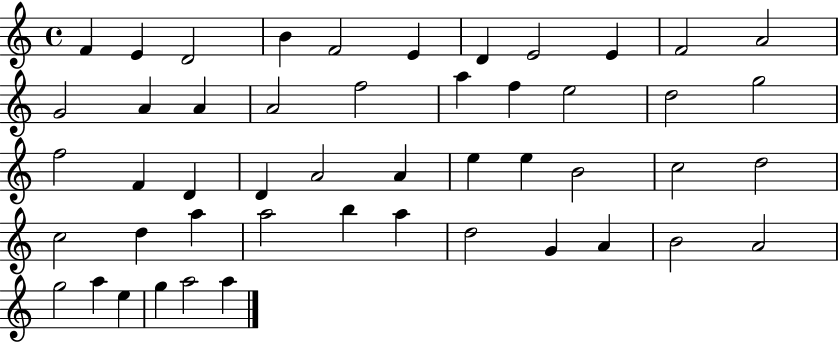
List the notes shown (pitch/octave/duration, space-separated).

F4/q E4/q D4/h B4/q F4/h E4/q D4/q E4/h E4/q F4/h A4/h G4/h A4/q A4/q A4/h F5/h A5/q F5/q E5/h D5/h G5/h F5/h F4/q D4/q D4/q A4/h A4/q E5/q E5/q B4/h C5/h D5/h C5/h D5/q A5/q A5/h B5/q A5/q D5/h G4/q A4/q B4/h A4/h G5/h A5/q E5/q G5/q A5/h A5/q